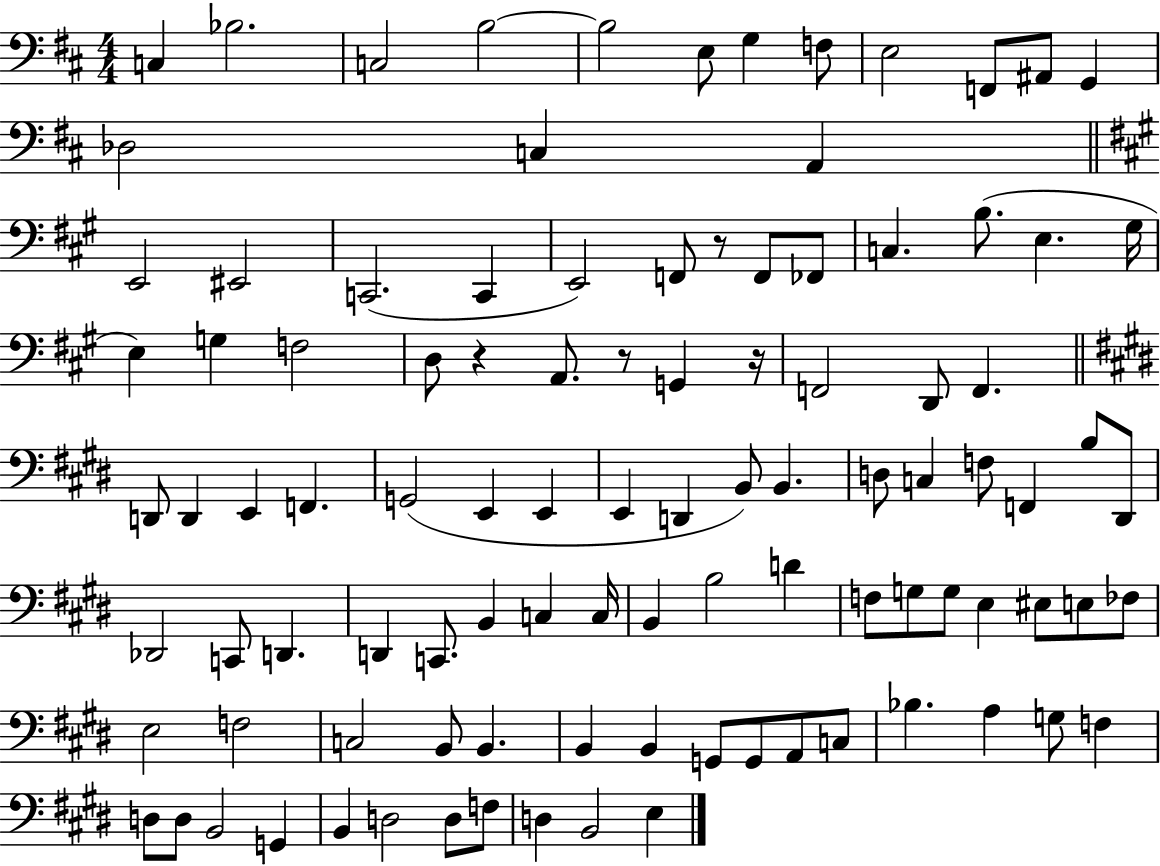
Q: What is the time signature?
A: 4/4